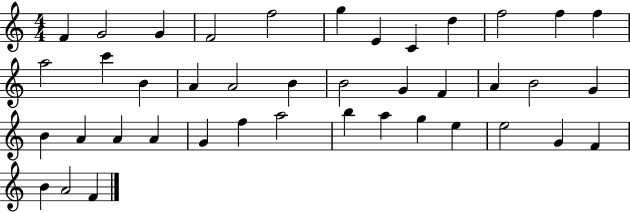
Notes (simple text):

F4/q G4/h G4/q F4/h F5/h G5/q E4/q C4/q D5/q F5/h F5/q F5/q A5/h C6/q B4/q A4/q A4/h B4/q B4/h G4/q F4/q A4/q B4/h G4/q B4/q A4/q A4/q A4/q G4/q F5/q A5/h B5/q A5/q G5/q E5/q E5/h G4/q F4/q B4/q A4/h F4/q